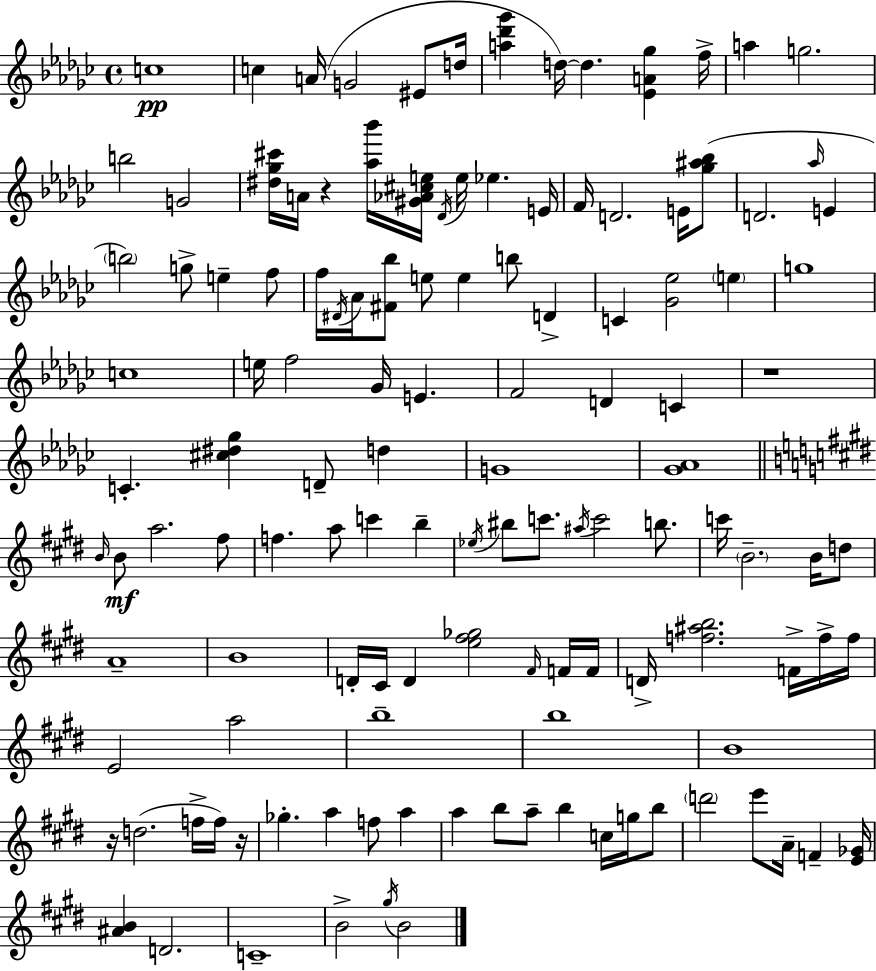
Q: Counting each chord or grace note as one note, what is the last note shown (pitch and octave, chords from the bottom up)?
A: B4